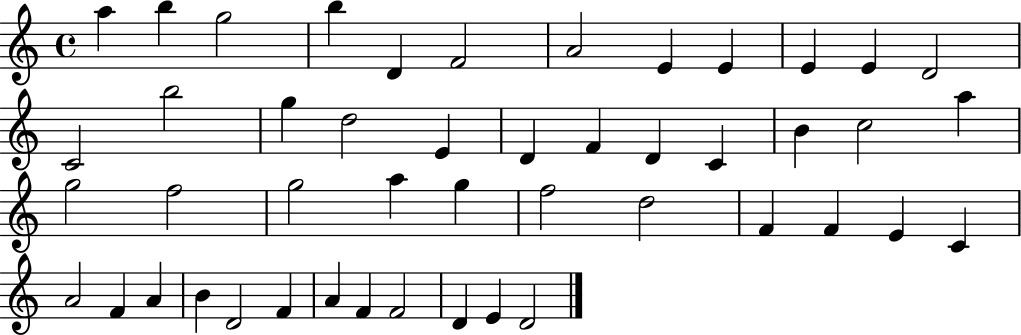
{
  \clef treble
  \time 4/4
  \defaultTimeSignature
  \key c \major
  a''4 b''4 g''2 | b''4 d'4 f'2 | a'2 e'4 e'4 | e'4 e'4 d'2 | \break c'2 b''2 | g''4 d''2 e'4 | d'4 f'4 d'4 c'4 | b'4 c''2 a''4 | \break g''2 f''2 | g''2 a''4 g''4 | f''2 d''2 | f'4 f'4 e'4 c'4 | \break a'2 f'4 a'4 | b'4 d'2 f'4 | a'4 f'4 f'2 | d'4 e'4 d'2 | \break \bar "|."
}